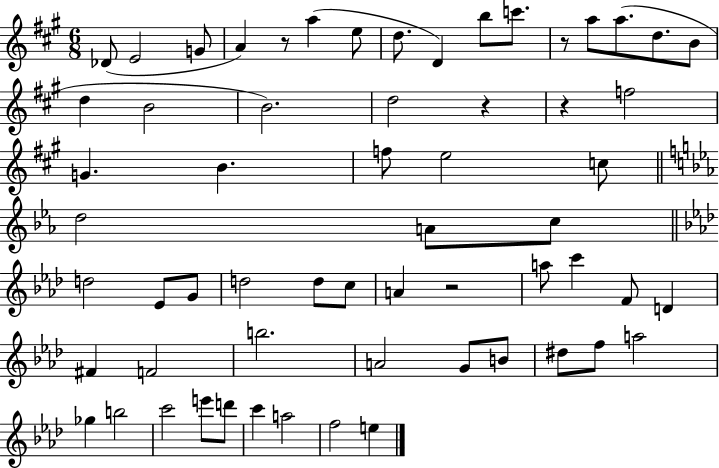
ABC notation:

X:1
T:
M:6/8
L:1/8
K:A
(_D E4 =G | A2) z (a2 e | d3/2 D2) b =c'3/2 | z a (a3/2 d3/2 B |
d2 B4 | B6) | d4 z2 | z2 =f4 |
=G3 B3 | =f e4 =c ||
K:Cm
d4 =A c ||
K:Fm
=d4 E G | =d4 =d c | =A2 z4 | =a c'2 F =D2 |
^F2 =F4 | =b6 | =A4 G =B | ^d f =a4 |
_g2 =b4 | c'4 =e' =d' | c'2 =a4 | f4 =e2 |]